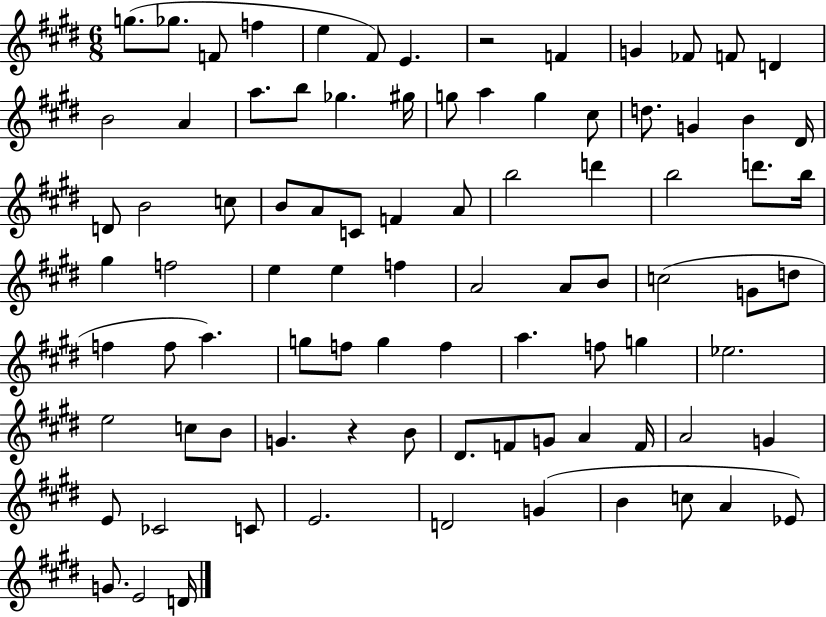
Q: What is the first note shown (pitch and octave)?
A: G5